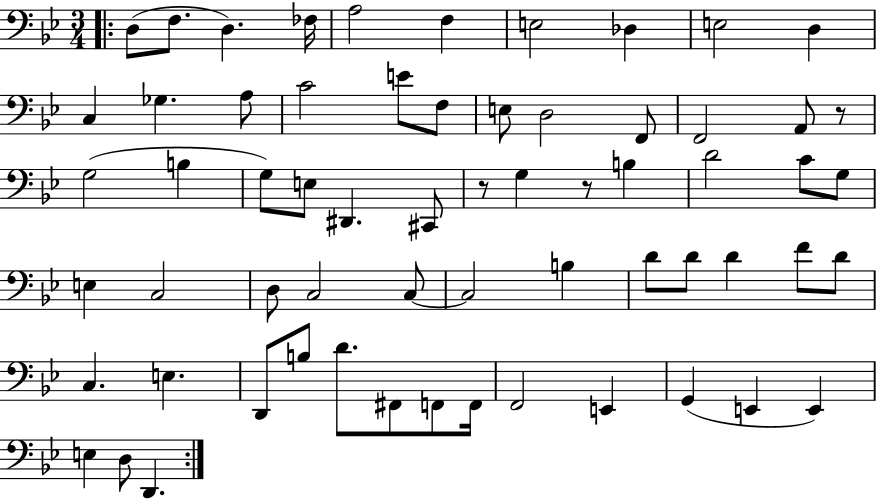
D3/e F3/e. D3/q. Fb3/s A3/h F3/q E3/h Db3/q E3/h D3/q C3/q Gb3/q. A3/e C4/h E4/e F3/e E3/e D3/h F2/e F2/h A2/e R/e G3/h B3/q G3/e E3/e D#2/q. C#2/e R/e G3/q R/e B3/q D4/h C4/e G3/e E3/q C3/h D3/e C3/h C3/e C3/h B3/q D4/e D4/e D4/q F4/e D4/e C3/q. E3/q. D2/e B3/e D4/e. F#2/e F2/e F2/s F2/h E2/q G2/q E2/q E2/q E3/q D3/e D2/q.